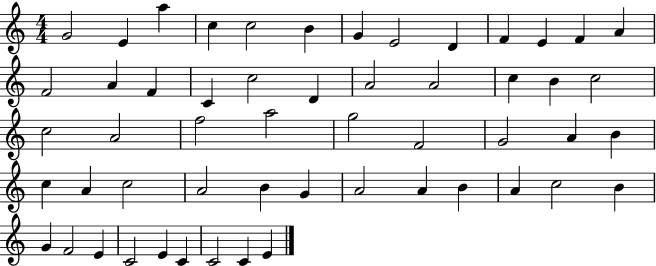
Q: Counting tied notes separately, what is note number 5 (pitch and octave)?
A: C5